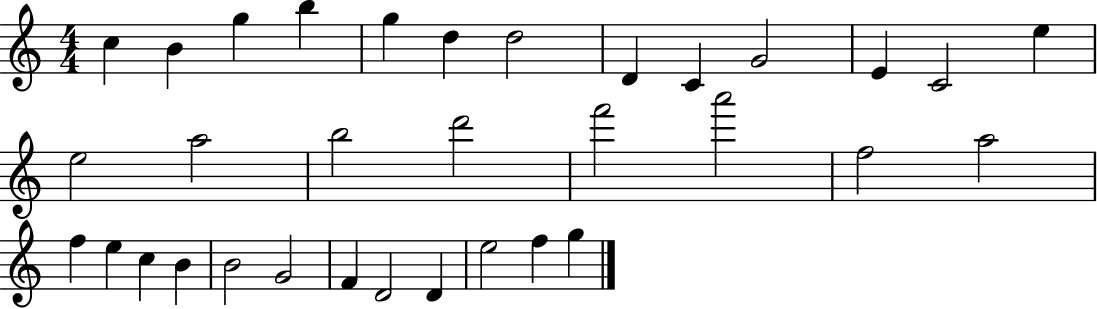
X:1
T:
M:4/4
L:1/8
K:C
c2 B2 g2 b2 | g2 d2 d4 | D2 C2 G4 | E2 C4 e2 |
e4 a4 | b4 d'4 | f'4 a'4 | f4 a4 |
f2 e2 c2 B2 | B4 G4 | F2 D4 D2 | e4 f2 g2 |]